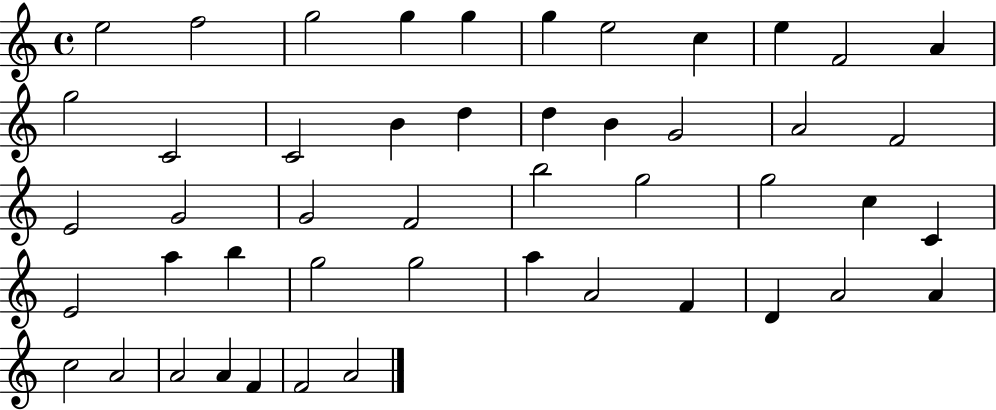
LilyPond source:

{
  \clef treble
  \time 4/4
  \defaultTimeSignature
  \key c \major
  e''2 f''2 | g''2 g''4 g''4 | g''4 e''2 c''4 | e''4 f'2 a'4 | \break g''2 c'2 | c'2 b'4 d''4 | d''4 b'4 g'2 | a'2 f'2 | \break e'2 g'2 | g'2 f'2 | b''2 g''2 | g''2 c''4 c'4 | \break e'2 a''4 b''4 | g''2 g''2 | a''4 a'2 f'4 | d'4 a'2 a'4 | \break c''2 a'2 | a'2 a'4 f'4 | f'2 a'2 | \bar "|."
}